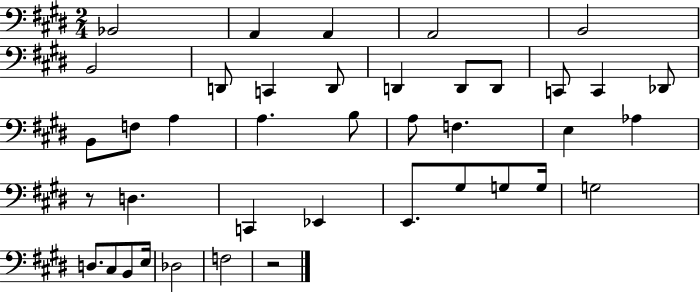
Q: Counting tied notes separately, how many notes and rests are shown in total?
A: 40